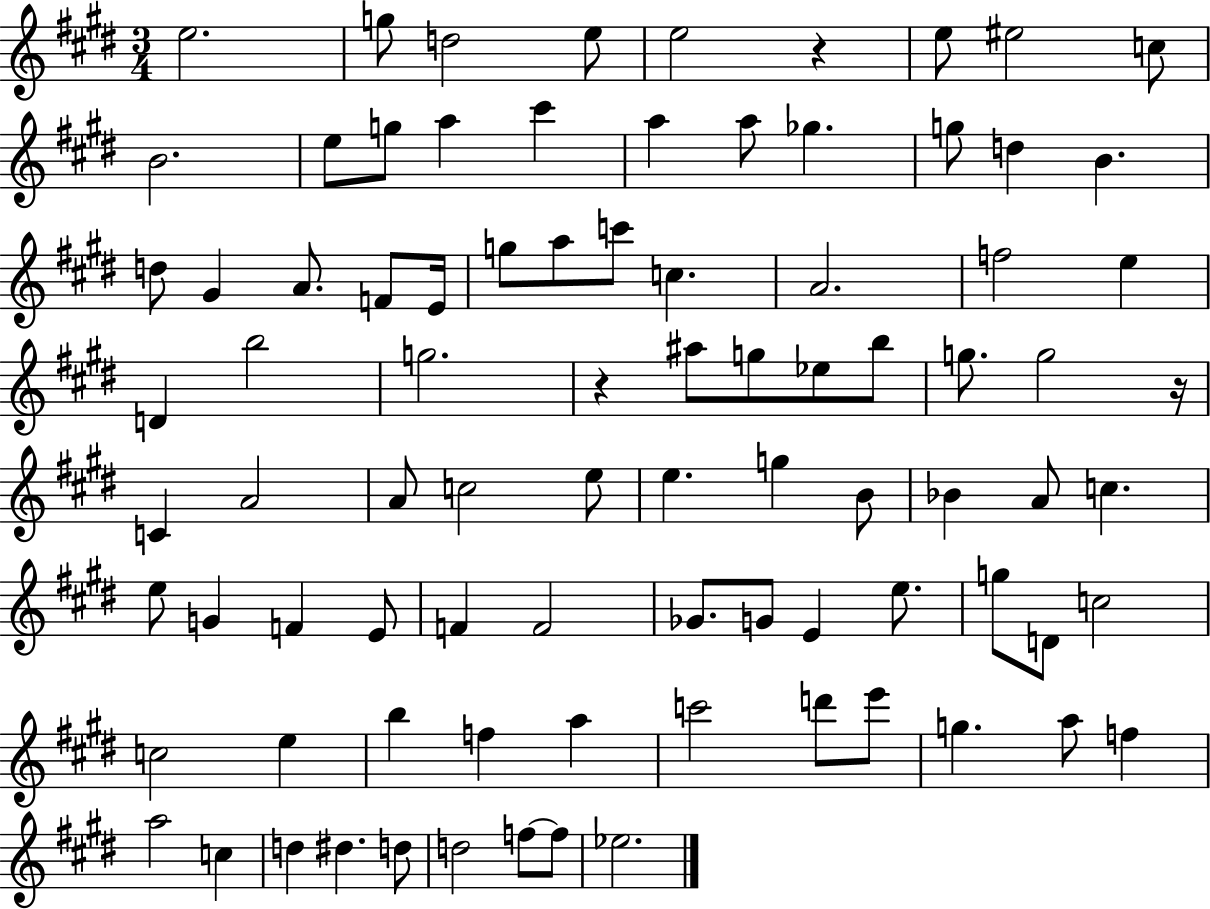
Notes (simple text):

E5/h. G5/e D5/h E5/e E5/h R/q E5/e E#5/h C5/e B4/h. E5/e G5/e A5/q C#6/q A5/q A5/e Gb5/q. G5/e D5/q B4/q. D5/e G#4/q A4/e. F4/e E4/s G5/e A5/e C6/e C5/q. A4/h. F5/h E5/q D4/q B5/h G5/h. R/q A#5/e G5/e Eb5/e B5/e G5/e. G5/h R/s C4/q A4/h A4/e C5/h E5/e E5/q. G5/q B4/e Bb4/q A4/e C5/q. E5/e G4/q F4/q E4/e F4/q F4/h Gb4/e. G4/e E4/q E5/e. G5/e D4/e C5/h C5/h E5/q B5/q F5/q A5/q C6/h D6/e E6/e G5/q. A5/e F5/q A5/h C5/q D5/q D#5/q. D5/e D5/h F5/e F5/e Eb5/h.